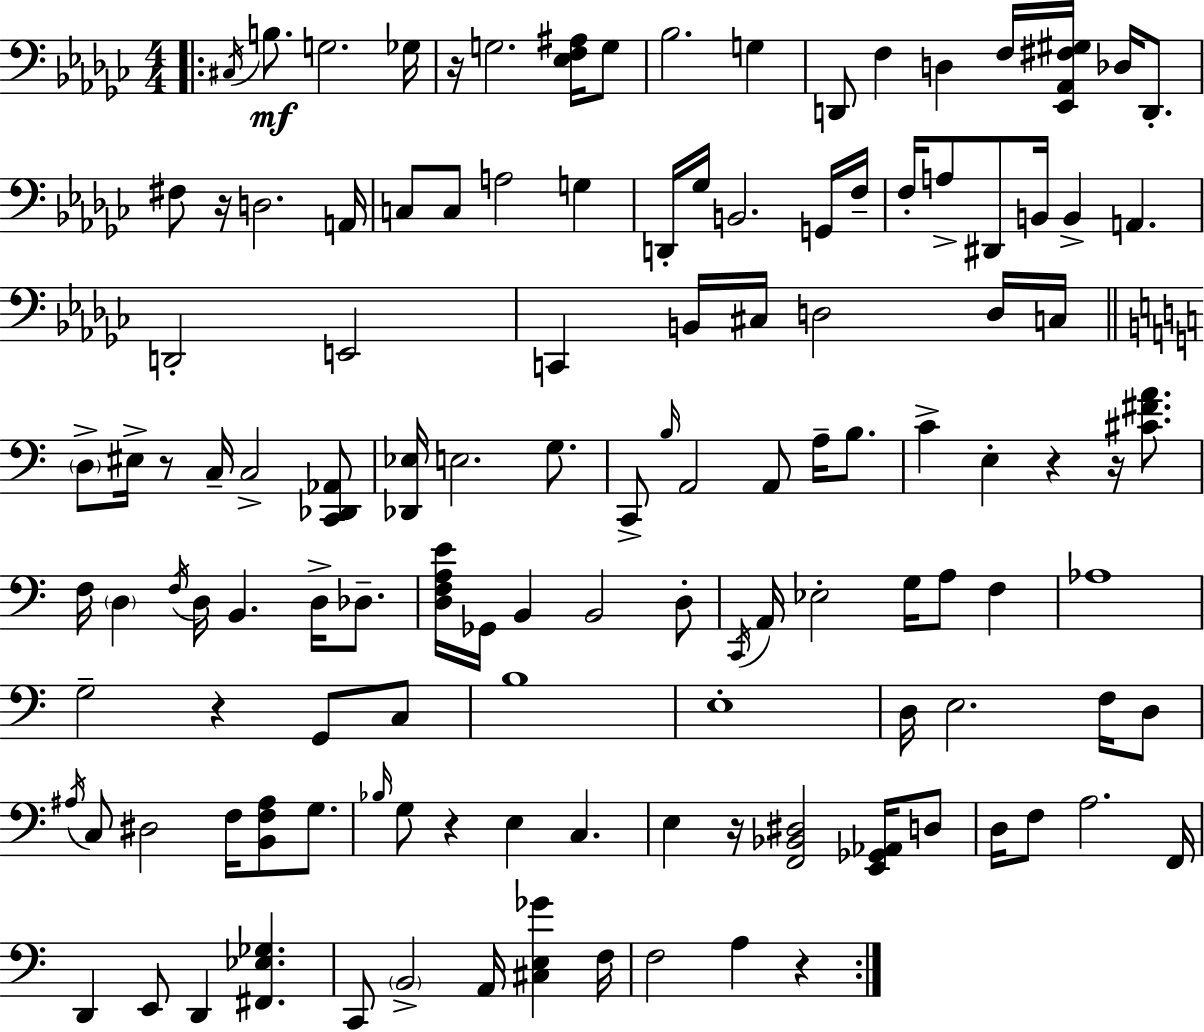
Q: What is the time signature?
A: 4/4